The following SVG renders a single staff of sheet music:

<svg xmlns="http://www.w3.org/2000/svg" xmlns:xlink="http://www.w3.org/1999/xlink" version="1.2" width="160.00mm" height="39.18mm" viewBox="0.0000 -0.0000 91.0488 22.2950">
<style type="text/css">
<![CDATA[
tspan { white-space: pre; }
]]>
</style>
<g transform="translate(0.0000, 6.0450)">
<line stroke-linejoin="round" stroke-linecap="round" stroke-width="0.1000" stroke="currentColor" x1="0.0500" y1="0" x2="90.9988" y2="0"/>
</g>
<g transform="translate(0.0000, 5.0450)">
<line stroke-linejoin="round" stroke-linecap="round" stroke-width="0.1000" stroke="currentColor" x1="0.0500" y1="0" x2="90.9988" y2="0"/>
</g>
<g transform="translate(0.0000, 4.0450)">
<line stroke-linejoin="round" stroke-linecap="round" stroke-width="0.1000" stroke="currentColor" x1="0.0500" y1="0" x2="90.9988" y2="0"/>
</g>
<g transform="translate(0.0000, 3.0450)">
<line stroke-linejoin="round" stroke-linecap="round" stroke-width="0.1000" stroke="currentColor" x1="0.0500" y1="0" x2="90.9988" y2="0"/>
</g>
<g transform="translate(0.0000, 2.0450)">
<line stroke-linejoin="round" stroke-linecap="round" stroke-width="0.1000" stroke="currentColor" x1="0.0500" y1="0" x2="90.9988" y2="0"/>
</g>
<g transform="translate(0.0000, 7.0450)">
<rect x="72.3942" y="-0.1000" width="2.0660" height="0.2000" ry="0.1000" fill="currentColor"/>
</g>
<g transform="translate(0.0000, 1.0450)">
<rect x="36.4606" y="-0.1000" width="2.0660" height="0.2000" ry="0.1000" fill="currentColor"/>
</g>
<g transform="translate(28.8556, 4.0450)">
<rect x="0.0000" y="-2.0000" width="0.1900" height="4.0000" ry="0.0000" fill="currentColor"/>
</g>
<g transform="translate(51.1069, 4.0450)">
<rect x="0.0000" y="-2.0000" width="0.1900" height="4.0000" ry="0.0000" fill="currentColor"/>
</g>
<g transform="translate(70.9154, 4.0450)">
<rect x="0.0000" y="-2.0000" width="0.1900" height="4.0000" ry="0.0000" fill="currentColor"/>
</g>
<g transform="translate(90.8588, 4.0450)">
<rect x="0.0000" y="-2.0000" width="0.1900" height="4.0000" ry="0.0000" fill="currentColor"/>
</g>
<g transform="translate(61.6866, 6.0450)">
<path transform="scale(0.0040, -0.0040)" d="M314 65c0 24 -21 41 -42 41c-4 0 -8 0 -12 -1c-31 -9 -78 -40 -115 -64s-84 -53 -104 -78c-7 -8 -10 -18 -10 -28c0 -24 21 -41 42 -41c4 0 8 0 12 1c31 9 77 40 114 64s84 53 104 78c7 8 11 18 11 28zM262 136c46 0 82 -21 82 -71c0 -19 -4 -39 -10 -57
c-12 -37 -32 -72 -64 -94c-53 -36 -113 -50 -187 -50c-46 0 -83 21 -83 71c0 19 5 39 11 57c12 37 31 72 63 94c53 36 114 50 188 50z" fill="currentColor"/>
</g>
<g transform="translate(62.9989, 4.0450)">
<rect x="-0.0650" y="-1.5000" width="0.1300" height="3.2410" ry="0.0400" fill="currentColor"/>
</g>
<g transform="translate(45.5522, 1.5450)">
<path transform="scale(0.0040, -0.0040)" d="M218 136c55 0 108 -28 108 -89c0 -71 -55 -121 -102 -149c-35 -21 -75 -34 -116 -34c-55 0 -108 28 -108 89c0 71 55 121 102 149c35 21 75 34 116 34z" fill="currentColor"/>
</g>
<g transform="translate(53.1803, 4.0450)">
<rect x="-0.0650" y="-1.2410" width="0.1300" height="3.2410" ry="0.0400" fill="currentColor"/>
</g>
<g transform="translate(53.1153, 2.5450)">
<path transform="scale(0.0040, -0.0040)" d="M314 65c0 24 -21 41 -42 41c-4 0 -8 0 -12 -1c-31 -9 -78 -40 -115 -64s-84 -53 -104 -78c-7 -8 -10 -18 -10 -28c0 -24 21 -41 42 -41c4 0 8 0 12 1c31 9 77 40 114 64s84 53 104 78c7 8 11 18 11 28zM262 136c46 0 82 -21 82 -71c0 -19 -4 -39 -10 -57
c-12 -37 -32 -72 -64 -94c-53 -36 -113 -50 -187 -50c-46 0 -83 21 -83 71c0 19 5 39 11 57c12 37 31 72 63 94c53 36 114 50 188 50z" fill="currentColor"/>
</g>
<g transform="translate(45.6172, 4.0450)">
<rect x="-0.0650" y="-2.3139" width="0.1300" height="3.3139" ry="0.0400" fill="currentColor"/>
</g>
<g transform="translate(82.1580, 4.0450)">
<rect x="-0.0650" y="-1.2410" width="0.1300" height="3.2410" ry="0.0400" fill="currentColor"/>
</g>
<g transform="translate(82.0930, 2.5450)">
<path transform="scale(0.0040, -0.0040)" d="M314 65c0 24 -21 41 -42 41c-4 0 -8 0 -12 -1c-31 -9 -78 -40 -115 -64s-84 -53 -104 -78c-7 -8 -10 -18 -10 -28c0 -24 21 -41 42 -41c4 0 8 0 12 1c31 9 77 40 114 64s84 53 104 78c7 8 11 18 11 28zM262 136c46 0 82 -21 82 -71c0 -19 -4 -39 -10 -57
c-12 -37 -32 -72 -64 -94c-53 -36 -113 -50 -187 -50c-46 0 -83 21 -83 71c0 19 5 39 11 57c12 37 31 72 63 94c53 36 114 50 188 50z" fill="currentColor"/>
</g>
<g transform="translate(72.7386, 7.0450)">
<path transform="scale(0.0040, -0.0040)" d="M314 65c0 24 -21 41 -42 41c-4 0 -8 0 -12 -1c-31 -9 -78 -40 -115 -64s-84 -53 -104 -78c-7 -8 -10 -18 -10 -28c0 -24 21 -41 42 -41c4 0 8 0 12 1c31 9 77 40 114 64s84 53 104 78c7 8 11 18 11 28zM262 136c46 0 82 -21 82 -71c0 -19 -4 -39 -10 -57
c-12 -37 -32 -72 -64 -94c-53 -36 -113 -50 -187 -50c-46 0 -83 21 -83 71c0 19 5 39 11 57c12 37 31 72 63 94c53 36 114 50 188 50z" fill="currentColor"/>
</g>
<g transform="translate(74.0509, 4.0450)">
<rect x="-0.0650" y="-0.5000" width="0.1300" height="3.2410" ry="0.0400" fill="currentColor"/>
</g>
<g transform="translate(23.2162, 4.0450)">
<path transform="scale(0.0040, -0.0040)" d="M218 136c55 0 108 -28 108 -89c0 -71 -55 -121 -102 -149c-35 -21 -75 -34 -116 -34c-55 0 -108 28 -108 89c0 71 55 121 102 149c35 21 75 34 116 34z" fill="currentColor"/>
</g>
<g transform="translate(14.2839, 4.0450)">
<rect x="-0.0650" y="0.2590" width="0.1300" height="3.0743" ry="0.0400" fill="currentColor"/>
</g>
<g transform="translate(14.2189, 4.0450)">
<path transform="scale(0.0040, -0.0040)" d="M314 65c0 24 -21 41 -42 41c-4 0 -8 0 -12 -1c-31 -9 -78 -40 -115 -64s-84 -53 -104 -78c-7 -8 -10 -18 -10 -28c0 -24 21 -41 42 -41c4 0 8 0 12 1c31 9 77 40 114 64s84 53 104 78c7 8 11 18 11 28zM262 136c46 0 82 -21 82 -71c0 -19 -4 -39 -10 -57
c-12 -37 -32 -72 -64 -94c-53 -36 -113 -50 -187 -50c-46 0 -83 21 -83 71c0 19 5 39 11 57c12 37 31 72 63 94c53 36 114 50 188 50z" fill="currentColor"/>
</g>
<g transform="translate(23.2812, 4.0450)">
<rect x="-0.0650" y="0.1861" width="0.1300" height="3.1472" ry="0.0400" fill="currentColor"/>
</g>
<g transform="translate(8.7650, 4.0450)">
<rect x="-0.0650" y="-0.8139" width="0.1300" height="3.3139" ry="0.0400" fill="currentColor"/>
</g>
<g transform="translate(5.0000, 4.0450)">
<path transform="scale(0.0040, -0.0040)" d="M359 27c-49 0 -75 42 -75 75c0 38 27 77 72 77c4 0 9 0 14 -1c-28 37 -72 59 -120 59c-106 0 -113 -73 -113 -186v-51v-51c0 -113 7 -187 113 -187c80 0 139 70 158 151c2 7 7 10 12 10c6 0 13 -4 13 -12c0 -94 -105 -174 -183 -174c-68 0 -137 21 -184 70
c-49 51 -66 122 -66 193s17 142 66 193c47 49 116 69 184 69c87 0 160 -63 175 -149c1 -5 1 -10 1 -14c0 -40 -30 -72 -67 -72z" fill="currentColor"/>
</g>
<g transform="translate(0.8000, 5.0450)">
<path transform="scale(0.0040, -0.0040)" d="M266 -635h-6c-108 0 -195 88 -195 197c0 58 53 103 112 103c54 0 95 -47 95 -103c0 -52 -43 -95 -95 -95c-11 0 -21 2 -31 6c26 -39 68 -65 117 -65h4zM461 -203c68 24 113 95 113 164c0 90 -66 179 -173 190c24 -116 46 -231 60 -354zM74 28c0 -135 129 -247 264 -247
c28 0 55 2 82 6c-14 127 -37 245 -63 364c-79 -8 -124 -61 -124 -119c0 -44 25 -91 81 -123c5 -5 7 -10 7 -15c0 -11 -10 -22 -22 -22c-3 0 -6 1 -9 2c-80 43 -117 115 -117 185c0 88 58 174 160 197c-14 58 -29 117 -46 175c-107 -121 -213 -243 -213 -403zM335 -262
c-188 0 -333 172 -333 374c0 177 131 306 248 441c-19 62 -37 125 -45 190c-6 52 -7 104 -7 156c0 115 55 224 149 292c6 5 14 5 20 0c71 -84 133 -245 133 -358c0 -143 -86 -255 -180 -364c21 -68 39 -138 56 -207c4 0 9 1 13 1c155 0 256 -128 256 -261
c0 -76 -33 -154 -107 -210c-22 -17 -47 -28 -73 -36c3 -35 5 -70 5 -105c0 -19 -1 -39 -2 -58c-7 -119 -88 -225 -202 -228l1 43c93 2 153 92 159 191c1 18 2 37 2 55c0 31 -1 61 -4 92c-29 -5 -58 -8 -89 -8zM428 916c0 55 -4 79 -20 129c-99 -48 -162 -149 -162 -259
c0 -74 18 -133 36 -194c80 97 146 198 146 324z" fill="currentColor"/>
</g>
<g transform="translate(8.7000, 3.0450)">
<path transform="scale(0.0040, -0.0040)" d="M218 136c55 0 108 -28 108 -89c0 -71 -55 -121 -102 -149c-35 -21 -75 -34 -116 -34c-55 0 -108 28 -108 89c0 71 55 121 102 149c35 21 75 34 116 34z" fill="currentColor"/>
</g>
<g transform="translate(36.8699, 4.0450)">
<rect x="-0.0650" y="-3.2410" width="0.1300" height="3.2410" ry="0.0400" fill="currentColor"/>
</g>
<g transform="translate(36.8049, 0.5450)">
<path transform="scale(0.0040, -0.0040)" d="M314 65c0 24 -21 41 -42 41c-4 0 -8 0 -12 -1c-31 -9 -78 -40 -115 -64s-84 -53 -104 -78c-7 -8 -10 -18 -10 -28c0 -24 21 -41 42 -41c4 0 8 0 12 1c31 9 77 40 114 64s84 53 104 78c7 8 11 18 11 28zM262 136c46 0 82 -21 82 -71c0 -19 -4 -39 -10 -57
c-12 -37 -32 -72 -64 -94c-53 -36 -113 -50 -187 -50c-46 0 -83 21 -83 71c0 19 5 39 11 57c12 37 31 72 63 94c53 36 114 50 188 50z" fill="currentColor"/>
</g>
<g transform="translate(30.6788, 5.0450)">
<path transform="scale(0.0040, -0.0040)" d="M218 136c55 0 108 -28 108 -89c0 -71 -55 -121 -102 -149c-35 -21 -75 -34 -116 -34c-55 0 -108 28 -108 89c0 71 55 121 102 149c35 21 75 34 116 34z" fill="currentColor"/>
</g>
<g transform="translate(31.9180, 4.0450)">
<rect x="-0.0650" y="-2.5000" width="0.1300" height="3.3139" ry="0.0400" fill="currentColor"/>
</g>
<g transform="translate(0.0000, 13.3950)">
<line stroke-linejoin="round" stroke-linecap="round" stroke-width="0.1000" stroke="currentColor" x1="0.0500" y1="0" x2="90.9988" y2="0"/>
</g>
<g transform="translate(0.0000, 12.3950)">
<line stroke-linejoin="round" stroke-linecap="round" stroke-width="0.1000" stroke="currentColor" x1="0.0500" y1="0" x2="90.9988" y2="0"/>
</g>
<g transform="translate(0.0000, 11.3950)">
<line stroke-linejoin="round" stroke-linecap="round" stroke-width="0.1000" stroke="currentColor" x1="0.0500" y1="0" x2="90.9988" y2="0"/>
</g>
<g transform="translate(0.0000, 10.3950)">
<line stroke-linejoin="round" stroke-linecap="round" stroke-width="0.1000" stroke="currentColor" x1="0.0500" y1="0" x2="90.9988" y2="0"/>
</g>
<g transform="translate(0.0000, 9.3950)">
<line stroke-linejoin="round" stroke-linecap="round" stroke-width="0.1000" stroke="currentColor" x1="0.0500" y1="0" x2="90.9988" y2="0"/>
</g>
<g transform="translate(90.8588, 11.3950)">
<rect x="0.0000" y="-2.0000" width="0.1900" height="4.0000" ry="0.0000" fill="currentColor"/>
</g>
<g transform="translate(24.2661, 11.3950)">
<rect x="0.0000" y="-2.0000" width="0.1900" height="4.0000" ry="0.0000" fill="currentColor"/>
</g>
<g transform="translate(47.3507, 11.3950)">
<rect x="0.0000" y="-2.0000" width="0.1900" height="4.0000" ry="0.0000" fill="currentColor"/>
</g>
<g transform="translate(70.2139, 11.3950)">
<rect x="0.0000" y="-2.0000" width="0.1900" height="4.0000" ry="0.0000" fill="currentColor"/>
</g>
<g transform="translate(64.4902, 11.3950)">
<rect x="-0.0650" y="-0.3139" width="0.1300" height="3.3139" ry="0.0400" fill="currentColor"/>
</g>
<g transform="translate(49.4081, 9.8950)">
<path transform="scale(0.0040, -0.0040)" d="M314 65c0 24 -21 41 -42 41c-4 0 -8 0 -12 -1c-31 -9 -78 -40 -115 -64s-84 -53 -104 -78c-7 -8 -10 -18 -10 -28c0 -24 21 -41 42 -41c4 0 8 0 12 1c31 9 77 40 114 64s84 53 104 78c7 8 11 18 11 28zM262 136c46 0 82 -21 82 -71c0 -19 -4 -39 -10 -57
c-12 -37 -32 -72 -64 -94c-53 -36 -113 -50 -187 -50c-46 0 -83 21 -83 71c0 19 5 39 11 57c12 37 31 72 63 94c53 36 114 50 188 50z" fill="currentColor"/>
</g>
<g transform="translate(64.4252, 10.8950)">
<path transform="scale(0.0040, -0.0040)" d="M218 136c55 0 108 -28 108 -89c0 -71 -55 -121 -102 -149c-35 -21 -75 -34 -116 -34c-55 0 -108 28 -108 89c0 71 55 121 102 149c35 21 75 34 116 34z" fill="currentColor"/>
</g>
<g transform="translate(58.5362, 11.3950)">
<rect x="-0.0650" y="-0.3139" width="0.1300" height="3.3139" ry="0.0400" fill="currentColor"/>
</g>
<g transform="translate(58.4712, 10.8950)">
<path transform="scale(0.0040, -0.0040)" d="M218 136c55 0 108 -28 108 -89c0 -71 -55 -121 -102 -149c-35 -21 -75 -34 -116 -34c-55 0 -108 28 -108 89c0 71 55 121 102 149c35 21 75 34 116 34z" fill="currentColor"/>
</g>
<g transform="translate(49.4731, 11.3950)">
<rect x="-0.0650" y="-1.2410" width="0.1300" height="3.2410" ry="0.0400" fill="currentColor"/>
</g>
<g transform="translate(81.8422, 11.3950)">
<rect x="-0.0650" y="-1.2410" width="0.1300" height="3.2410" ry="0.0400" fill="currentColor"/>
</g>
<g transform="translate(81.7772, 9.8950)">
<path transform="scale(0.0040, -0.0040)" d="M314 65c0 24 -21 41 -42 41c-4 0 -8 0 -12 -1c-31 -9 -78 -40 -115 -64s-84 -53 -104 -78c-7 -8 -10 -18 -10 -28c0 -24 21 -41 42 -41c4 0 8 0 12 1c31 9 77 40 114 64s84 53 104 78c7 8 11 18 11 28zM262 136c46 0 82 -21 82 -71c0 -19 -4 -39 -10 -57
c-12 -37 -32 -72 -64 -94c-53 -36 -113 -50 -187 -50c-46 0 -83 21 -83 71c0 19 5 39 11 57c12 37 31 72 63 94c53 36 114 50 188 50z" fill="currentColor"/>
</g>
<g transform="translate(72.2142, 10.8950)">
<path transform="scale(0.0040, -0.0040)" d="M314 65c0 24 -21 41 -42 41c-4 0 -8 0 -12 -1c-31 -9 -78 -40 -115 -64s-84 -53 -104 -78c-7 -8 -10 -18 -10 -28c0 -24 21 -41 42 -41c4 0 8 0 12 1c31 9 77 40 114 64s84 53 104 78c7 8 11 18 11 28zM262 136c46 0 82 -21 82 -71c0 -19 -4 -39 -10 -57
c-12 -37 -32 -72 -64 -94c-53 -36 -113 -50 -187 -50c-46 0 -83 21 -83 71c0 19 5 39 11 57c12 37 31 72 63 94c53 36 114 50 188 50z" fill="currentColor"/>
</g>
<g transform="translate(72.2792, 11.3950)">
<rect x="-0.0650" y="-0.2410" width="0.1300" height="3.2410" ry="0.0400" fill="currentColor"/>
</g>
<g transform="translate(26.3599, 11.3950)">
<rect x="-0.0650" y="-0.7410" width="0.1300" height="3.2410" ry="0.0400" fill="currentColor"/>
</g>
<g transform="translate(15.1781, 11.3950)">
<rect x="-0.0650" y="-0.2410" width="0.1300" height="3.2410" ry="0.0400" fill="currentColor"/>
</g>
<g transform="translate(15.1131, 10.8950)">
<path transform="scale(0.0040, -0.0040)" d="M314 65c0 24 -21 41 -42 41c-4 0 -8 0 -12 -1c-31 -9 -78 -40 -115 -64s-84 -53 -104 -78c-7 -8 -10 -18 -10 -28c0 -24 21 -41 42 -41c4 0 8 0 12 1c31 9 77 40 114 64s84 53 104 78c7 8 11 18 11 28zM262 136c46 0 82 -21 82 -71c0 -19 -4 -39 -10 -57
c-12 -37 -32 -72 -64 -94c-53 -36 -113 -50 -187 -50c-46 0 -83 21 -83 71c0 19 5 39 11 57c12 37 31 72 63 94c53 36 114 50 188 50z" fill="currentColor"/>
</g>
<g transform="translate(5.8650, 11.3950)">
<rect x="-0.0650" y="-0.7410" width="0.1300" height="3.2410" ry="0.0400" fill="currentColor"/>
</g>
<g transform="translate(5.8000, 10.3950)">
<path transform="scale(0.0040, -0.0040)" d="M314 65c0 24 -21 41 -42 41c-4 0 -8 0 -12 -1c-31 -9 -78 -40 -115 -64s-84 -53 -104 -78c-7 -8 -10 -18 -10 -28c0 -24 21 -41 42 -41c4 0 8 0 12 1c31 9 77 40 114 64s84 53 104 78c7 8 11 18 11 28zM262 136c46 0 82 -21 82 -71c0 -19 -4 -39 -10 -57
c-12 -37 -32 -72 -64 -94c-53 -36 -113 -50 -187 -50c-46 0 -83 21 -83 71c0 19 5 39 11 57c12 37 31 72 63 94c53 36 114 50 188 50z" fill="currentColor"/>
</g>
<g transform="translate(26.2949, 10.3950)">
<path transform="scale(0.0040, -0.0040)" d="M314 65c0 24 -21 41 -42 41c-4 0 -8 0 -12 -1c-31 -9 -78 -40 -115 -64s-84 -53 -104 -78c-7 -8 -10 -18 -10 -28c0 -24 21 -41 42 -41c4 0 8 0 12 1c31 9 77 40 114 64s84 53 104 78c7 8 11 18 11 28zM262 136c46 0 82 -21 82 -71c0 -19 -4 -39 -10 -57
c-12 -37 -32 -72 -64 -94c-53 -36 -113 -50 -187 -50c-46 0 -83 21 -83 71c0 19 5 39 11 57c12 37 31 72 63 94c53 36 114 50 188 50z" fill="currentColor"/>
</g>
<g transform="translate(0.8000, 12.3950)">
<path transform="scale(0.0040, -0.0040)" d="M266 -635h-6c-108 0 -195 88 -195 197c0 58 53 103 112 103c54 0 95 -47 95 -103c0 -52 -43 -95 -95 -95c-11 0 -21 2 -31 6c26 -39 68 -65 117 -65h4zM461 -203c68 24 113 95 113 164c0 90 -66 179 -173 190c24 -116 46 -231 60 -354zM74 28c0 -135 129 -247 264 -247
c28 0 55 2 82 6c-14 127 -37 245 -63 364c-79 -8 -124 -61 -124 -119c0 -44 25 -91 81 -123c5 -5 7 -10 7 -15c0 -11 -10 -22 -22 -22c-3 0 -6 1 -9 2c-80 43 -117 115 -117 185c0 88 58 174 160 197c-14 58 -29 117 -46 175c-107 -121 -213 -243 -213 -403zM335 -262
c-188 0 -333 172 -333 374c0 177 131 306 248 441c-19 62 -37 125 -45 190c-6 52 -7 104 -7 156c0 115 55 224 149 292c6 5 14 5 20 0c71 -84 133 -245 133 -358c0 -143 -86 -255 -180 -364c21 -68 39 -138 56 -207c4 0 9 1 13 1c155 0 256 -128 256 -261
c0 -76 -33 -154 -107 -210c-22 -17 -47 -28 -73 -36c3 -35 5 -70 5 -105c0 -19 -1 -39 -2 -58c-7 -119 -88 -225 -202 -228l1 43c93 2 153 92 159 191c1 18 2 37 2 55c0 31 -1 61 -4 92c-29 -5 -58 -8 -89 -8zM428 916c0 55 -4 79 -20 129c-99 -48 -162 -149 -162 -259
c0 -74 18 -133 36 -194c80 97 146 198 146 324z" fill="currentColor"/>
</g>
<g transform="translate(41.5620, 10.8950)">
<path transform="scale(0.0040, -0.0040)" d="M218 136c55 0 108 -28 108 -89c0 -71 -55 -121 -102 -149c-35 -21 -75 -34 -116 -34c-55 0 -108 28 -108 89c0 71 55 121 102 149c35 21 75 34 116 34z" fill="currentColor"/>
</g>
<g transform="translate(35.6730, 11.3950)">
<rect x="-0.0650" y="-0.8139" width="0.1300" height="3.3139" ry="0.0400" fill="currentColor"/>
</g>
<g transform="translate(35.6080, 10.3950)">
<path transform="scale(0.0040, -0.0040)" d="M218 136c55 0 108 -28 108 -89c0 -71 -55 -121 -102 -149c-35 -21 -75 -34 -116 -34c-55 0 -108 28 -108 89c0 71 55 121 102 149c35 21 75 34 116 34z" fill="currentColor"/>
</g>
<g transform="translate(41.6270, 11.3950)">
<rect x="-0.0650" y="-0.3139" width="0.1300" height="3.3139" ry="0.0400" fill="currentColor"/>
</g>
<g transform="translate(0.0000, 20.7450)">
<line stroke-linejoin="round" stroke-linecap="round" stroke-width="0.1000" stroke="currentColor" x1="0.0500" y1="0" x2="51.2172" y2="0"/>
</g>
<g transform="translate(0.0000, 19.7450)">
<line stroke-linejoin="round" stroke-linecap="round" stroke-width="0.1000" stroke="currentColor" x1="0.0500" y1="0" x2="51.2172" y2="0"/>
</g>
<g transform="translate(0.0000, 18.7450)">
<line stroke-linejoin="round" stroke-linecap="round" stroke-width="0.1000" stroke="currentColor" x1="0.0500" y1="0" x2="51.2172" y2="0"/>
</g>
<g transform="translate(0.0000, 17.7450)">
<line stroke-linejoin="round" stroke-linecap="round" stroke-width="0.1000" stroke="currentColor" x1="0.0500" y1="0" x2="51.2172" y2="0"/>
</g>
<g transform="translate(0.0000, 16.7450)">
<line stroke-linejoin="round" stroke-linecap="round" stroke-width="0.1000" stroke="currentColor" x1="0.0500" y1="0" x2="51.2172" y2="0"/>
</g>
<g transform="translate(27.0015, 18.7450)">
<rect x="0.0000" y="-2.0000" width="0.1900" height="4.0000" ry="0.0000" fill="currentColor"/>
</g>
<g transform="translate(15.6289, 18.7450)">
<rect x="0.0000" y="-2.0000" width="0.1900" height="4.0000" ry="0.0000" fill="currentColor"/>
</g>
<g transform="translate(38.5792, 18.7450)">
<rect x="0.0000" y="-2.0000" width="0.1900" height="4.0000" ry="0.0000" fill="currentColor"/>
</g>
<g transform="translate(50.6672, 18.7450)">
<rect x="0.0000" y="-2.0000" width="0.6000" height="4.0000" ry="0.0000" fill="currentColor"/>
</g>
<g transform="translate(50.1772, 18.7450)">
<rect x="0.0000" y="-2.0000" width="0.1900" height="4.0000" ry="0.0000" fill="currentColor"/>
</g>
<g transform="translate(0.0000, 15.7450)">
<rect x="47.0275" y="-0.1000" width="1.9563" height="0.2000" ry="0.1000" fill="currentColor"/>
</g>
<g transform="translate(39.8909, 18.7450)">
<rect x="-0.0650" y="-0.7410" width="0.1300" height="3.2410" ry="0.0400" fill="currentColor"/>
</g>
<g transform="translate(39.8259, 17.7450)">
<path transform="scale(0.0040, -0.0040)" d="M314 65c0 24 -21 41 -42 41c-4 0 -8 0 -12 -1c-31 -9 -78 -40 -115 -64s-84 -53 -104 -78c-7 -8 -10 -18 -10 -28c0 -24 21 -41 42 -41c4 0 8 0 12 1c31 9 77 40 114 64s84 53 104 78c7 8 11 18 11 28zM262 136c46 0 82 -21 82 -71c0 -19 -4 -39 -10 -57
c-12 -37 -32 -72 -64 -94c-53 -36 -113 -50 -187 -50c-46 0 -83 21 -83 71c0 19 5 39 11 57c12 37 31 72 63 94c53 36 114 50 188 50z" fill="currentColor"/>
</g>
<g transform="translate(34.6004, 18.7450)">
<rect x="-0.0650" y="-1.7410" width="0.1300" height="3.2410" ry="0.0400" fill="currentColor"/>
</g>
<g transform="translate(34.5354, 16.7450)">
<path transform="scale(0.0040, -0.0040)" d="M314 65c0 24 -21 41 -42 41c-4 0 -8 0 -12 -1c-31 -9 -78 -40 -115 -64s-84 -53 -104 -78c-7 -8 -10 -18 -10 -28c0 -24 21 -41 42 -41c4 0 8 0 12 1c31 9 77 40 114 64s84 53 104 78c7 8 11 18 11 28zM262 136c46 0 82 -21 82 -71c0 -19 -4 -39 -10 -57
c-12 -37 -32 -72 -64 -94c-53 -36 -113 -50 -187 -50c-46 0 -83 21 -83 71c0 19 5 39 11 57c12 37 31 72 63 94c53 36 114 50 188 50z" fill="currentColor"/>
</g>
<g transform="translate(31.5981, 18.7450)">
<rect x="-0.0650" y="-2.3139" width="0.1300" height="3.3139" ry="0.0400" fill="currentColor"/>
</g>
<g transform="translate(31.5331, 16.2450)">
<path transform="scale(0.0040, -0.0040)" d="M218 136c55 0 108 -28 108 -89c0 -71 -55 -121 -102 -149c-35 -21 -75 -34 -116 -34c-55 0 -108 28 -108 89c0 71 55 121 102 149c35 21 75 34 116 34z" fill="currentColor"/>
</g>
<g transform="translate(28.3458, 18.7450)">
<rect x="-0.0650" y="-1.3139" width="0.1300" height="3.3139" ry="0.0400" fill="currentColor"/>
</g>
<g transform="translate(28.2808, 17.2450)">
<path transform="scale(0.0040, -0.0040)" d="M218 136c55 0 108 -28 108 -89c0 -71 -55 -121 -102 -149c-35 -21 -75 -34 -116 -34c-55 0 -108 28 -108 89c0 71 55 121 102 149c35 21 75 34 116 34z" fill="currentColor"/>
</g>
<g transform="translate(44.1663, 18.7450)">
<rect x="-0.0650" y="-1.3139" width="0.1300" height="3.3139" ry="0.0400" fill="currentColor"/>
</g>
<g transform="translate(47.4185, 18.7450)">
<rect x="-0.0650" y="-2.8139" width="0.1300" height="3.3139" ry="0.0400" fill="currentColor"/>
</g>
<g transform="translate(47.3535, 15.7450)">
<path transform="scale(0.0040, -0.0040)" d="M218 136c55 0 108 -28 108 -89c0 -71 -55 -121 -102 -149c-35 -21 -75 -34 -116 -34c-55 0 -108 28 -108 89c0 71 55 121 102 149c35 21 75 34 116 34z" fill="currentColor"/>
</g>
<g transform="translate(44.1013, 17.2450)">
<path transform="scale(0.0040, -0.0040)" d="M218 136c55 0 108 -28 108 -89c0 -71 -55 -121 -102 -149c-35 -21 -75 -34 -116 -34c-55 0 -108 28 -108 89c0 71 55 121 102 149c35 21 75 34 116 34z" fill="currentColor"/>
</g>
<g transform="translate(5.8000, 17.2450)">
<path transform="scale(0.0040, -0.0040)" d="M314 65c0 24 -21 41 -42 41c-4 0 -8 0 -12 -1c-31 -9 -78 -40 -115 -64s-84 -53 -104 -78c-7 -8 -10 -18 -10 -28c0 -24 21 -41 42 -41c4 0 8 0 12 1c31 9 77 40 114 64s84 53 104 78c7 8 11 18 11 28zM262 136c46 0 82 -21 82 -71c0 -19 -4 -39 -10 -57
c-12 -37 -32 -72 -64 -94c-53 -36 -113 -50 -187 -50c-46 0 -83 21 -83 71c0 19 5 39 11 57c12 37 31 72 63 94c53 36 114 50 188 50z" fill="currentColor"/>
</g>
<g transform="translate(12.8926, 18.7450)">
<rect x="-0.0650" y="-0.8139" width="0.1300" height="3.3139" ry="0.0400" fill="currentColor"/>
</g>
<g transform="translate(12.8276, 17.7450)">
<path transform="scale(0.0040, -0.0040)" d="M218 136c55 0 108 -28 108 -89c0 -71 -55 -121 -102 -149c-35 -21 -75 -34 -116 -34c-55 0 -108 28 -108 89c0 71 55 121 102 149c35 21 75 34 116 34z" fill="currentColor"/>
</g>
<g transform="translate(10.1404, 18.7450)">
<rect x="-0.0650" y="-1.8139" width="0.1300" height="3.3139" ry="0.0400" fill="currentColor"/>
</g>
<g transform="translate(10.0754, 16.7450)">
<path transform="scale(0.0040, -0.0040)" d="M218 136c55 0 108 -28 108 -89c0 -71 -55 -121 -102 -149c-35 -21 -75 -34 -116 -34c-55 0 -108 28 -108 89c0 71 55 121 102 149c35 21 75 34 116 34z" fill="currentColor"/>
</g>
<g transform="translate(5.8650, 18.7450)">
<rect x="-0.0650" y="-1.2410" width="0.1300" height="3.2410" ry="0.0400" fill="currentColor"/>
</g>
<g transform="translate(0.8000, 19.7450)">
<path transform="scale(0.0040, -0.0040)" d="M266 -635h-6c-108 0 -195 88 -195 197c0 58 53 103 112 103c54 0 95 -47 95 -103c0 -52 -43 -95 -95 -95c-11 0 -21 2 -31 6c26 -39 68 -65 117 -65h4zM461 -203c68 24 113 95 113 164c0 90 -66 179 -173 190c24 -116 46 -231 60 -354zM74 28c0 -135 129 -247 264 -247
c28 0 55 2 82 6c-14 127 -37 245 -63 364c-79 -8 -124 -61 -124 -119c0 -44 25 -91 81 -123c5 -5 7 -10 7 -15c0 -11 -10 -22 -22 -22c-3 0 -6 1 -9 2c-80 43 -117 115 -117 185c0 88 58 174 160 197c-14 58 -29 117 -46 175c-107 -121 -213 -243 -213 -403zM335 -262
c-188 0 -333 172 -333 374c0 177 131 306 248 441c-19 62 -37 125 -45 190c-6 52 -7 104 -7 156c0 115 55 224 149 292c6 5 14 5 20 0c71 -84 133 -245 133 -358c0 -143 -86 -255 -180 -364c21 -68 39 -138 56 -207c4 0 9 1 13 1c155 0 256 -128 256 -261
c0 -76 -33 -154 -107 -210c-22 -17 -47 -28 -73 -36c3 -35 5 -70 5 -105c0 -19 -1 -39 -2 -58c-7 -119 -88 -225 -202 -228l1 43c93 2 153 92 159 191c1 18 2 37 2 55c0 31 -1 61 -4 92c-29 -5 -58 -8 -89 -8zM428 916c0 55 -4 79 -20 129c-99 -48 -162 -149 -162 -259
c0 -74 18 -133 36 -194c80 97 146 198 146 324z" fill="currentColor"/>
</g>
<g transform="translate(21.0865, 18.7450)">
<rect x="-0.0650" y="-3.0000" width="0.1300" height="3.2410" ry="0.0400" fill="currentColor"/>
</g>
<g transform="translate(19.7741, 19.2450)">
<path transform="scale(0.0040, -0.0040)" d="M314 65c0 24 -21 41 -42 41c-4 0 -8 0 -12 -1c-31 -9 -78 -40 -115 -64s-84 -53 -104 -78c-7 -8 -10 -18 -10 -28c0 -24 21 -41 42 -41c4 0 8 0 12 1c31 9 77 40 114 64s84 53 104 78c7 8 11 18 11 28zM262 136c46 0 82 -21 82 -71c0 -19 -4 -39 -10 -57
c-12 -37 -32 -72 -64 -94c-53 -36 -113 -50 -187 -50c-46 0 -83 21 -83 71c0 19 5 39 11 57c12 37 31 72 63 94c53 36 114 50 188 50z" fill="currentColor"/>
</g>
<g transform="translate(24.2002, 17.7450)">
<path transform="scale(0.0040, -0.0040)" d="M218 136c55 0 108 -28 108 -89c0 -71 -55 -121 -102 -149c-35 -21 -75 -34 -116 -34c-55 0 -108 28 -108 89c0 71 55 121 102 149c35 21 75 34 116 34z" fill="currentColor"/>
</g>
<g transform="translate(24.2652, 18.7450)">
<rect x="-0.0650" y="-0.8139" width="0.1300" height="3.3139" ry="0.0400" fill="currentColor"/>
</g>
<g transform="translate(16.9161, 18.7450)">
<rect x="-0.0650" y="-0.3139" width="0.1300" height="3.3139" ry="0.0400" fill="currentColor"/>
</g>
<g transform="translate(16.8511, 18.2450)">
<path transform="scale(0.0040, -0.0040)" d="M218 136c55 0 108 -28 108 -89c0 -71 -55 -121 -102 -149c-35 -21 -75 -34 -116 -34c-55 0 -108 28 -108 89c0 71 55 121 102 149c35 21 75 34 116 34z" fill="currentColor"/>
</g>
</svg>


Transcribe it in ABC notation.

X:1
T:
M:C
L:1/8
K:C
d2 B4 B2 | G2 b4 g2 | e4 E4 | C4 e4 |
d4 c4 | d4 d2 c2 | e4 c2 c2 | c4 e4 |
e4 f2 d2 | c2 A4 d2 | e2 g2 f4 | d4 e2 a2 |]